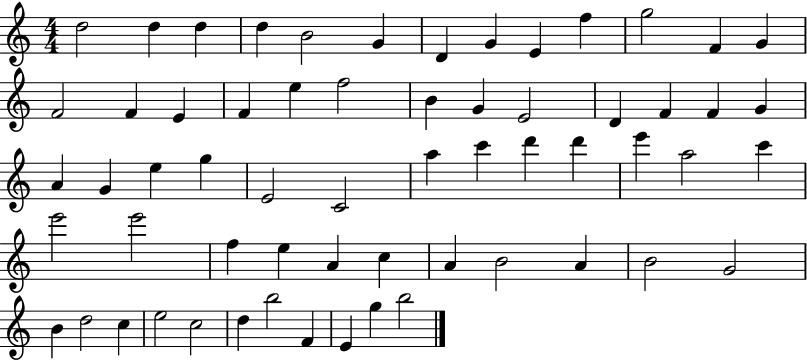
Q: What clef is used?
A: treble